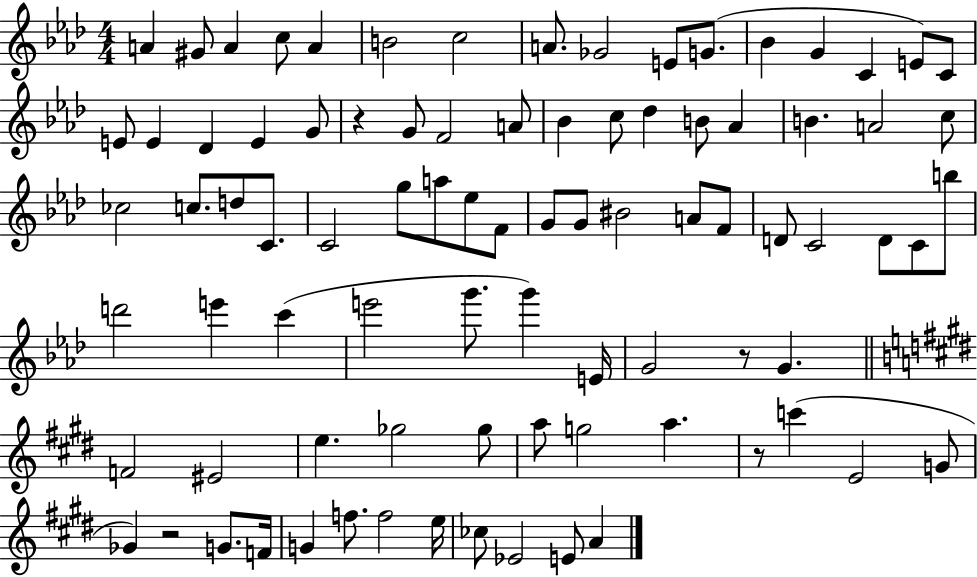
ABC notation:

X:1
T:
M:4/4
L:1/8
K:Ab
=A2 ^G =A2 c =A2 | =B4 c4 | =A3/2 _G4 =E (=G3/2 | B2 G2 C2 =E) C |
=E =E2 D2 =E2 G | z2 G F4 =A | B2 c d2 =B A2 | =B3 =A4 c |
_c4 =c3/2 =d =C3/2 | C4 g =a e F | G G ^B4 =A F | =D C4 =D C =b |
=d'4 =e'2 (c'2 | =e'4 g'3/2 g'2) =E/2 | G4 z G3 ||
K:E
=F4 ^E4 | e3 _g4 _g | a =g4 a3 | z (=c'2 E4 =G |
_G2) z4 =G3/2 =F/2 | =G2 =f3/2 =f4 e/2 | _c _E4 =E A2 |]